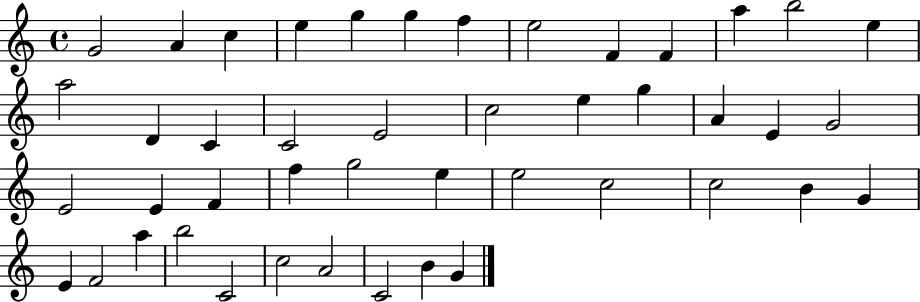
X:1
T:
M:C
L:1/8
K:C
G4 A2 c2 | e2 g2 g2 f2 | e4 F2 F2 | a2 b4 e2 |
a4 D2 C2 | C4 E4 | c4 e2 g2 | A2 E2 G4 |
E4 E2 F2 | f2 g4 e2 | e4 c4 | c4 B2 G2 |
E2 F4 a2 | b4 C4 | c4 A4 | C4 B2 G2 |]